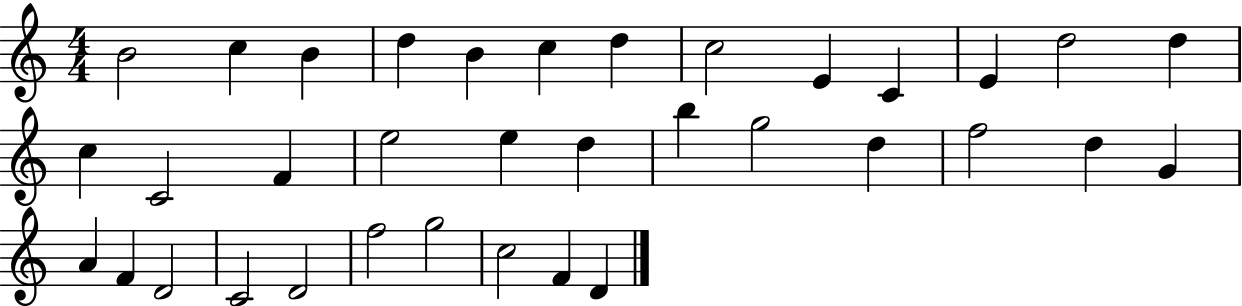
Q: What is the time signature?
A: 4/4